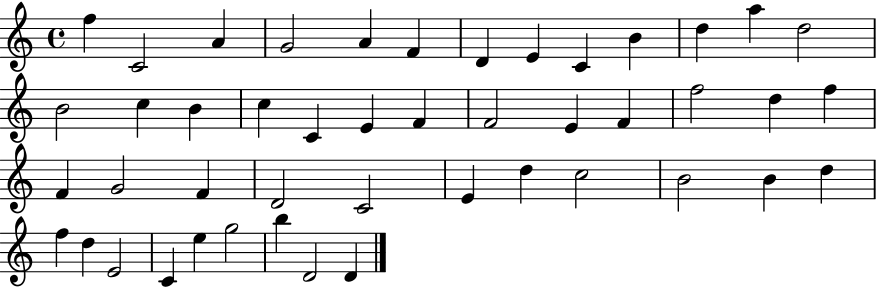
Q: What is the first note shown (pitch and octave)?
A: F5